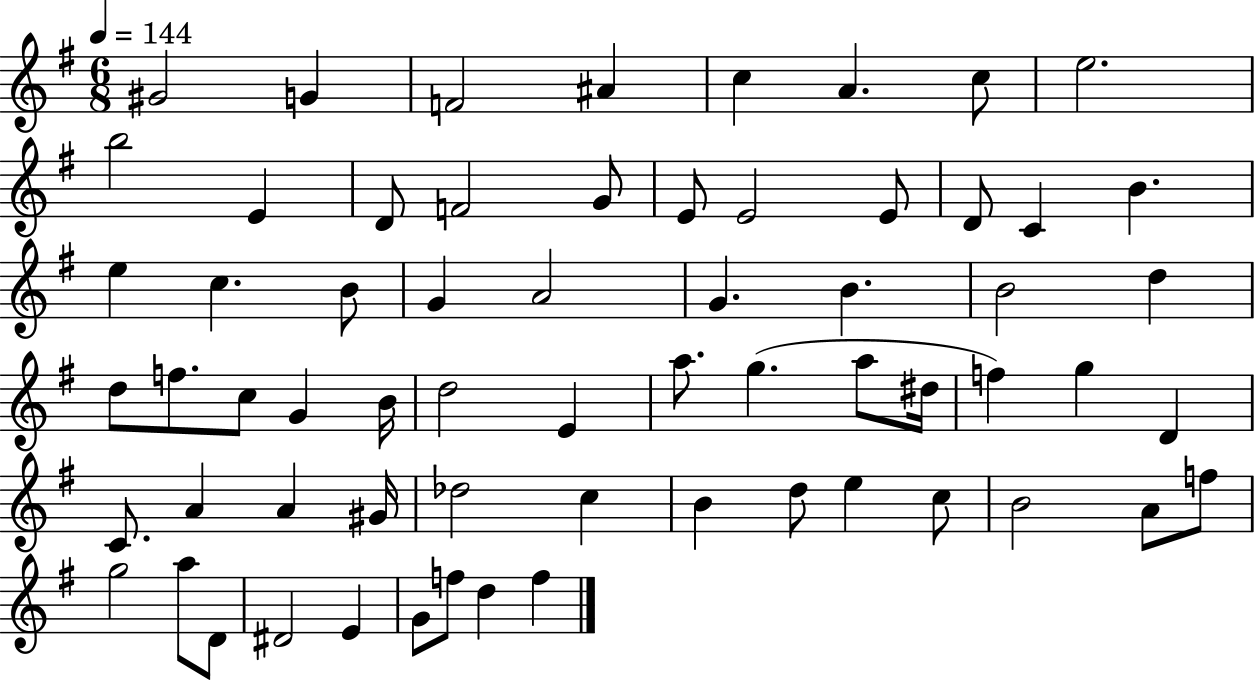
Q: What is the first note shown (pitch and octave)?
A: G#4